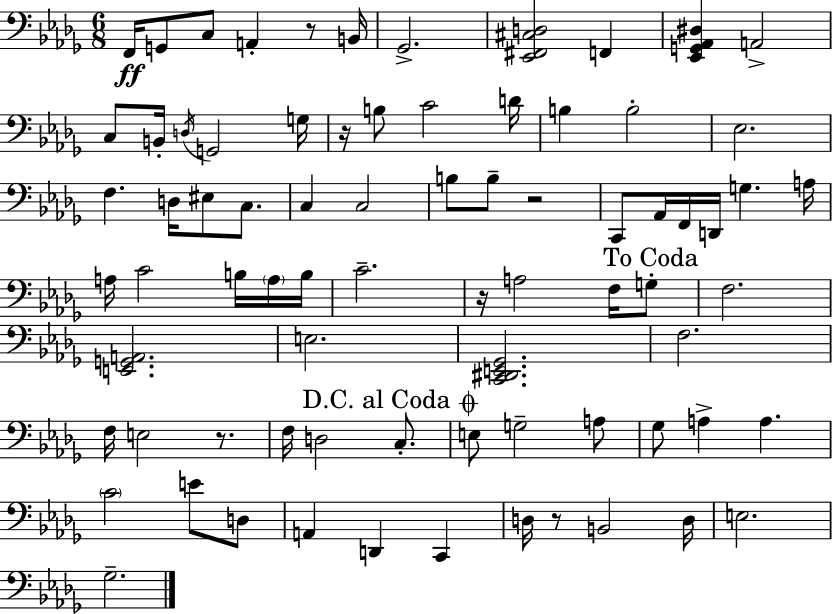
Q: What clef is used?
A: bass